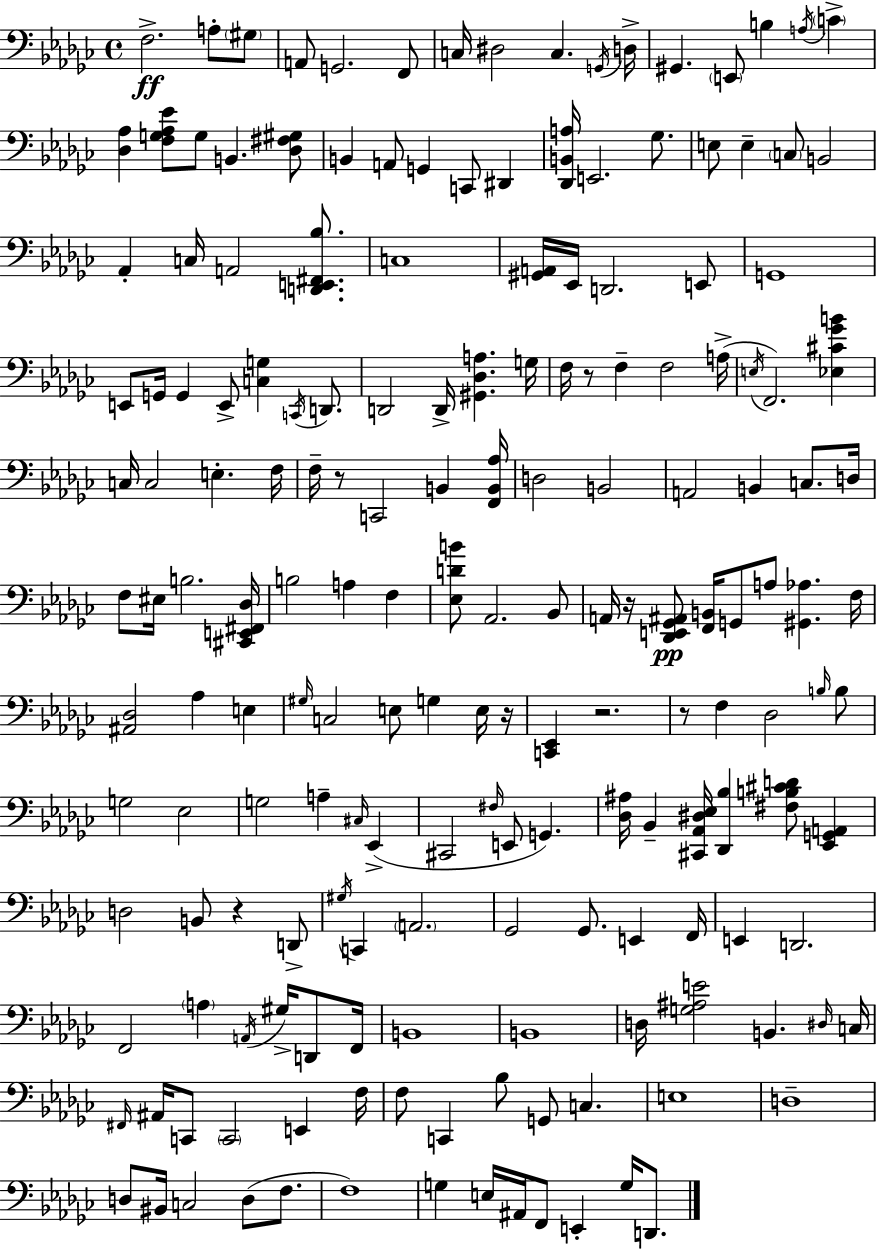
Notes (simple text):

F3/h. A3/e G#3/e A2/e G2/h. F2/e C3/s D#3/h C3/q. {G2/s} D3/s G#2/q. E2/e B3/q {A3/s} C4/q [Db3,Ab3]/q [F3,G3,Ab3,Eb4]/e G3/e B2/q. [Db3,F#3,G#3]/e B2/q A2/e G2/q C2/e D#2/q [Db2,B2,A3]/s E2/h. Gb3/e. E3/e E3/q C3/e B2/h Ab2/q C3/s A2/h [D2,E2,F#2,Bb3]/e. C3/w [G#2,A2]/s Eb2/s D2/h. E2/e G2/w E2/e G2/s G2/q E2/e [C3,G3]/q {C2/s} D2/e. D2/h D2/s [G#2,Db3,A3]/q. G3/s F3/s R/e F3/q F3/h A3/s {E3/s} F2/h. [Eb3,C#4,Gb4,B4]/q C3/s C3/h E3/q. F3/s F3/s R/e C2/h B2/q [F2,B2,Ab3]/s D3/h B2/h A2/h B2/q C3/e. D3/s F3/e E#3/s B3/h. [C#2,E2,F#2,Db3]/s B3/h A3/q F3/q [Eb3,D4,B4]/e Ab2/h. Bb2/e A2/s R/s [Db2,E2,Gb2,A#2]/e [F2,B2]/s G2/e A3/e [G#2,Ab3]/q. F3/s [A#2,Db3]/h Ab3/q E3/q {G#3/s} C3/h E3/e G3/q E3/s R/s [C2,Eb2]/q R/h. R/e F3/q Db3/h {B3/s} B3/e G3/h Eb3/h G3/h A3/q {C#3/s} Eb2/q C#2/h {F#3/s} E2/e G2/q. [Db3,A#3]/s Bb2/q [C#2,Ab2,D#3,Eb3]/s [Db2,Bb3]/q [F#3,B3,C#4,D4]/e [Eb2,G2,A2]/q D3/h B2/e R/q D2/e {G#3/s} C2/q A2/h. Gb2/h Gb2/e. E2/q F2/s E2/q D2/h. F2/h A3/q {A2/s} G#3/s D2/e F2/s B2/w B2/w D3/s [G3,A#3,E4]/h B2/q. {D#3/s} C3/s {F#2/s} A#2/s C2/e C2/h E2/q F3/s F3/e C2/q Bb3/e G2/e C3/q. E3/w D3/w D3/e B#2/s C3/h D3/e F3/e. F3/w G3/q E3/s A#2/s F2/e E2/q G3/s D2/e.